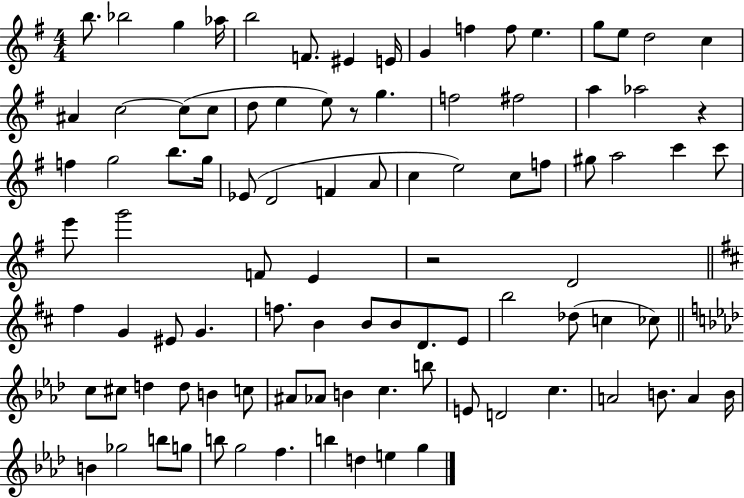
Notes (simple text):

B5/e. Bb5/h G5/q Ab5/s B5/h F4/e. E#4/q E4/s G4/q F5/q F5/e E5/q. G5/e E5/e D5/h C5/q A#4/q C5/h C5/e C5/e D5/e E5/q E5/e R/e G5/q. F5/h F#5/h A5/q Ab5/h R/q F5/q G5/h B5/e. G5/s Eb4/e D4/h F4/q A4/e C5/q E5/h C5/e F5/e G#5/e A5/h C6/q C6/e E6/e G6/h F4/e E4/q R/h D4/h F#5/q G4/q E#4/e G4/q. F5/e. B4/q B4/e B4/e D4/e. E4/e B5/h Db5/e C5/q Cb5/e C5/e C#5/e D5/q D5/e B4/q C5/e A#4/e Ab4/e B4/q C5/q. B5/e E4/e D4/h C5/q. A4/h B4/e. A4/q B4/s B4/q Gb5/h B5/e G5/e B5/e G5/h F5/q. B5/q D5/q E5/q G5/q